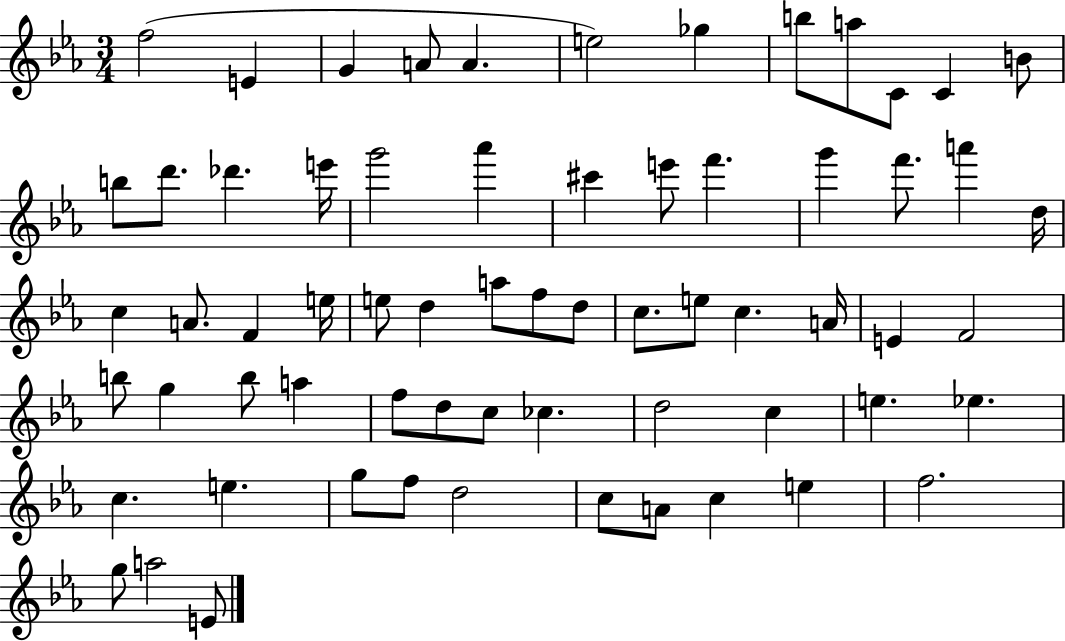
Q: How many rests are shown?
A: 0